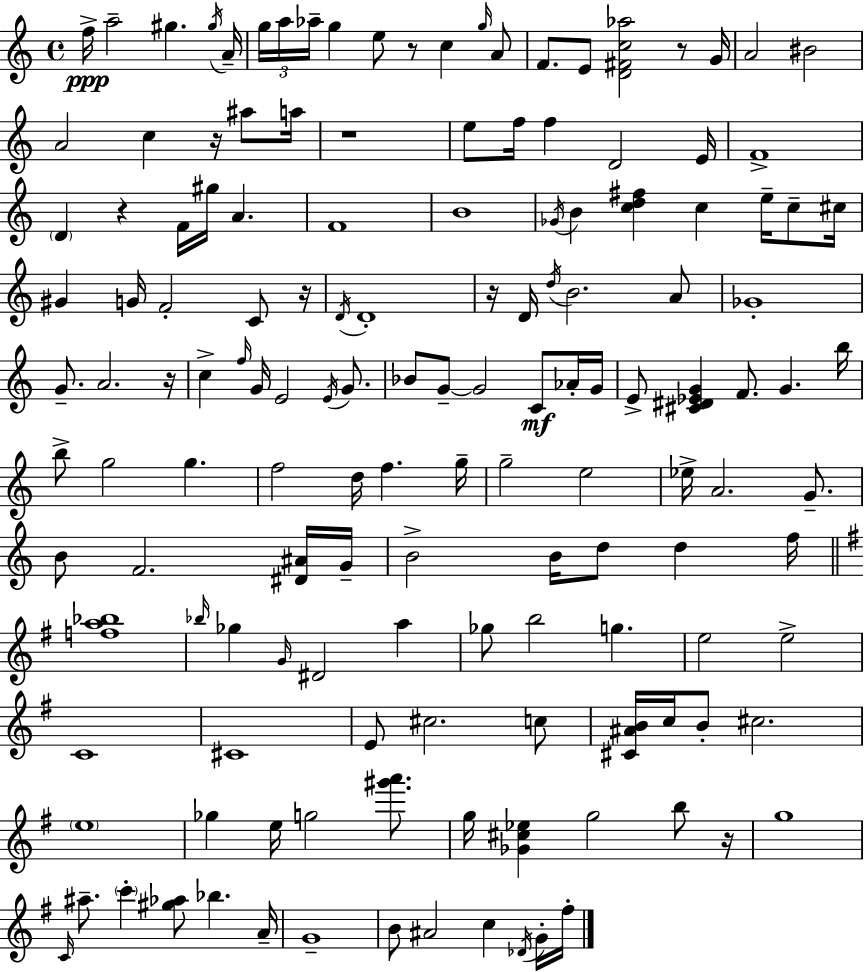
F5/s A5/h G#5/q. {G#5/s} A4/s 3(G5/s A5/s Ab5/s) G5/q E5/e R/e C5/q {G5/s} A4/e F4/e. E4/e [D4,F#4,C5,Ab5]/h R/e G4/s A4/h B#4/h A4/h C5/q R/s A#5/e A5/s R/w E5/e F5/s F5/q D4/h E4/s F4/w D4/q R/q F4/s G#5/s A4/q. F4/w B4/w {Gb4/s} B4/q [C5,D5,F#5]/q C5/q E5/s C5/e C#5/s G#4/q G4/s F4/h C4/e R/s {D4/s} D4/w R/s D4/s {D5/s} B4/h. A4/e Gb4/w G4/e. A4/h. R/s C5/q {F5/s} G4/s E4/h {E4/s} G4/e. Bb4/e G4/e G4/h C4/e Ab4/s G4/s E4/e [C#4,D#4,Eb4,G4]/q F4/e. G4/q. B5/s B5/e G5/h G5/q. F5/h D5/s F5/q. G5/s G5/h E5/h Eb5/s A4/h. G4/e. B4/e F4/h. [D#4,A#4]/s G4/s B4/h B4/s D5/e D5/q F5/s [F5,A5,Bb5]/w {Bb5/s} Gb5/q {G4/s} D#4/h A5/q Gb5/e B5/h G5/q. E5/h E5/h C4/w C#4/w E4/e C#5/h. C5/e [C#4,A#4,B4]/s C5/s B4/e C#5/h. E5/w Gb5/q E5/s G5/h [G#6,A6]/e. G5/s [Gb4,C#5,Eb5]/q G5/h B5/e R/s G5/w {C4/s} A#5/e. C6/q [G#5,Ab5]/e Bb5/q. A4/s G4/w B4/e A#4/h C5/q {Db4/s} G4/s F#5/s